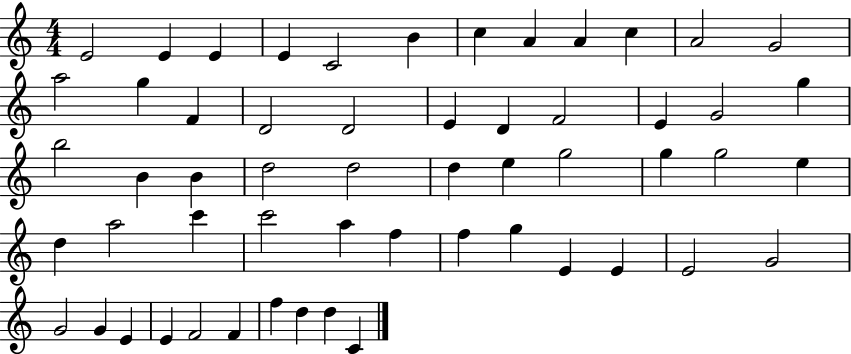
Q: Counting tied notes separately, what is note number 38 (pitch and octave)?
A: C6